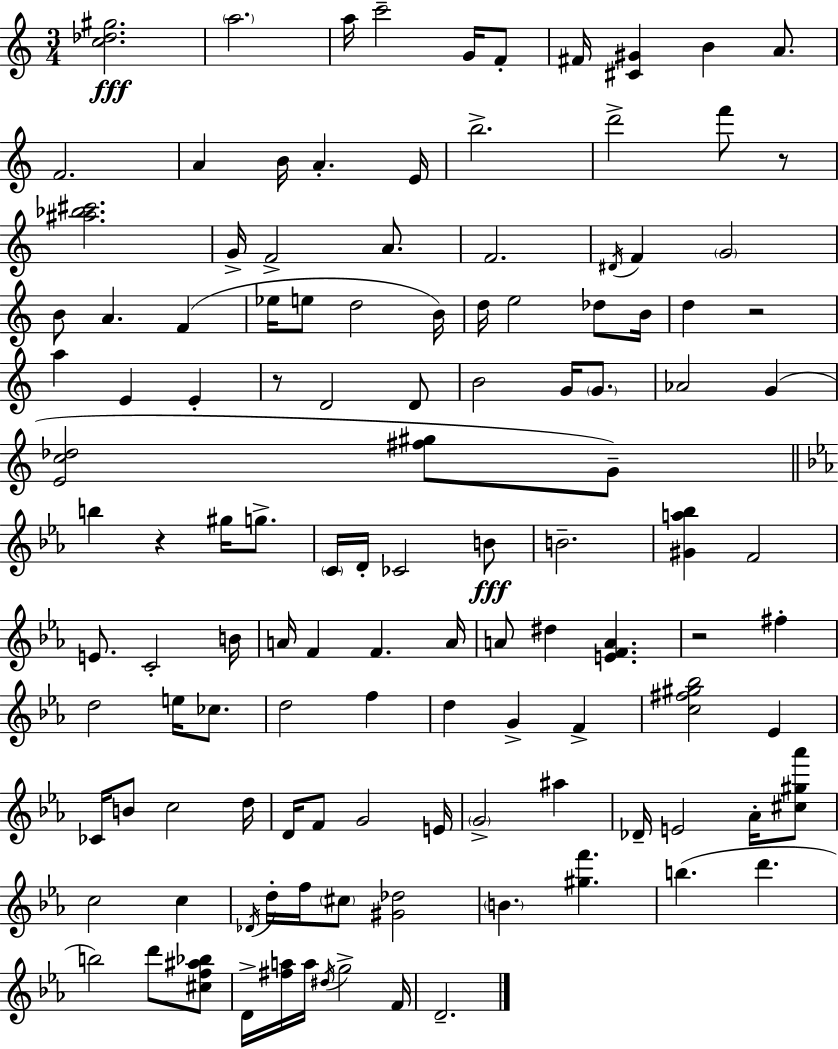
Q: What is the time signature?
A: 3/4